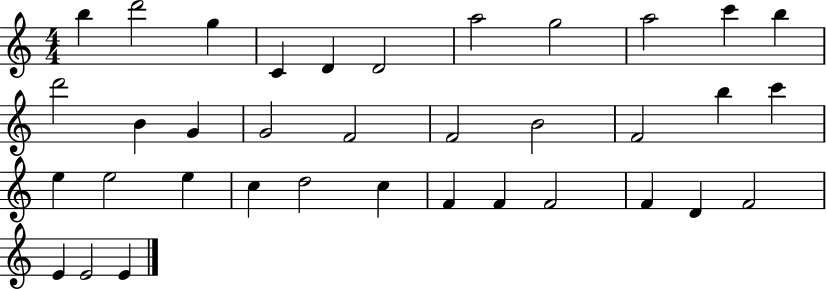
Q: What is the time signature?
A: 4/4